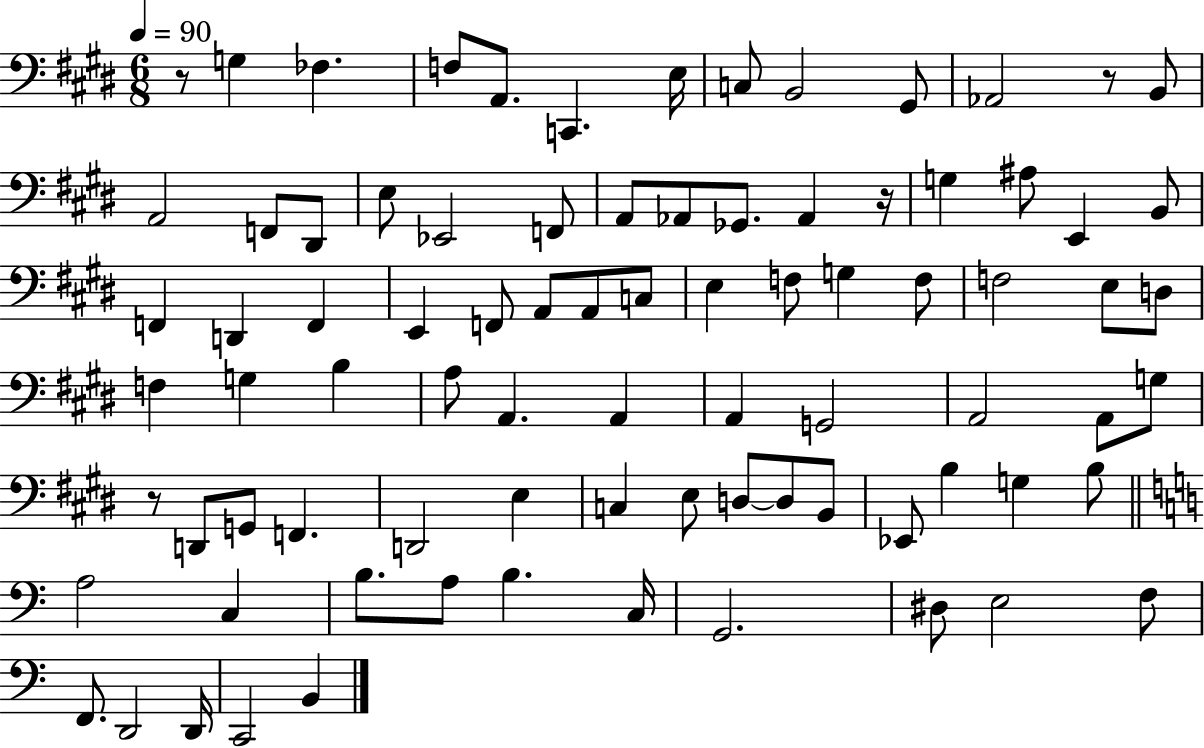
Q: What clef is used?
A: bass